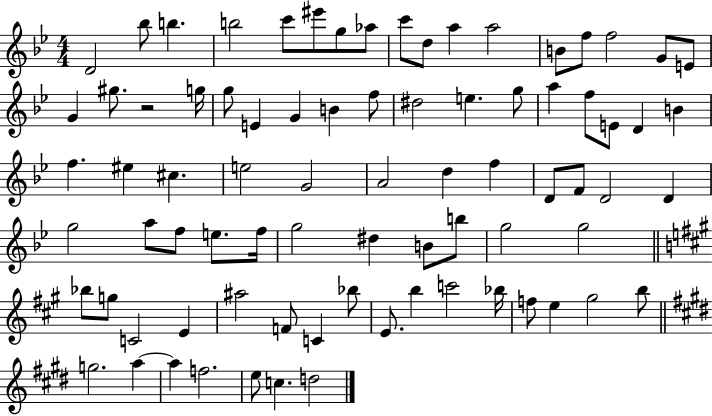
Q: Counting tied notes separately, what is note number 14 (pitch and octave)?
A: F5